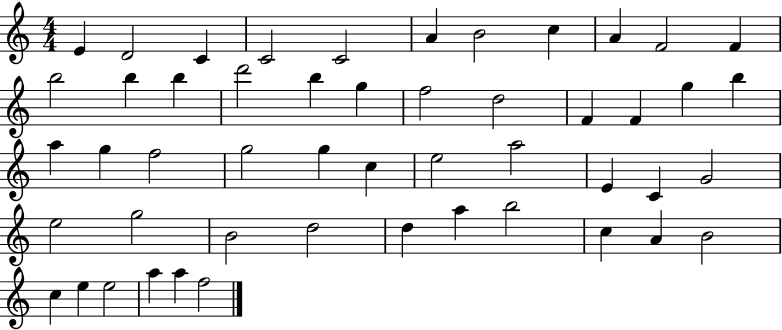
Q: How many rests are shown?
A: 0